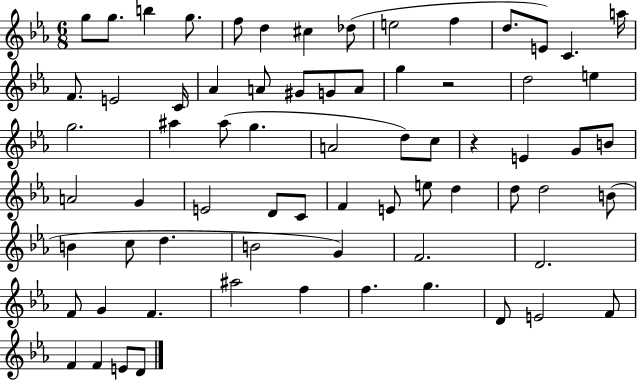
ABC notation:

X:1
T:
M:6/8
L:1/8
K:Eb
g g3/2 =b2 g3/2 | f d2 ^c2 (_d | =e4 f2 | d3/2 =E) C3 =a/2 |
F3/2 =E4 C/2 | A2 =A ^G =G =A | g2 z4 | d4 =e2 |
g6 | ^a2 (^a g3 | =A4 d) c | z2 =E2 G =B |
=A4 G2 | =E4 D C | F2 =E =e d2 | d d4 (=B |
=B2 c d3 | =B4 G2) | F6 | D6 |
F G2 F3 | ^a4 f2 | f3 g3 | D =E4 F |
F2 F2 =E D |]